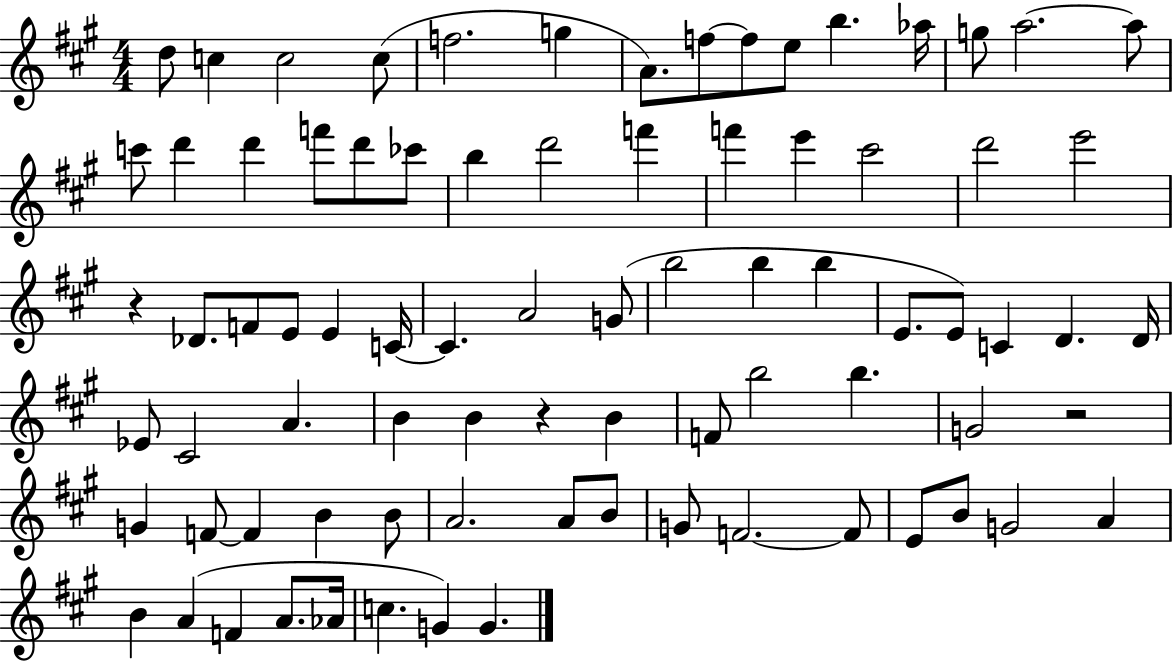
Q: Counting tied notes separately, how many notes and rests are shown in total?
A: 81